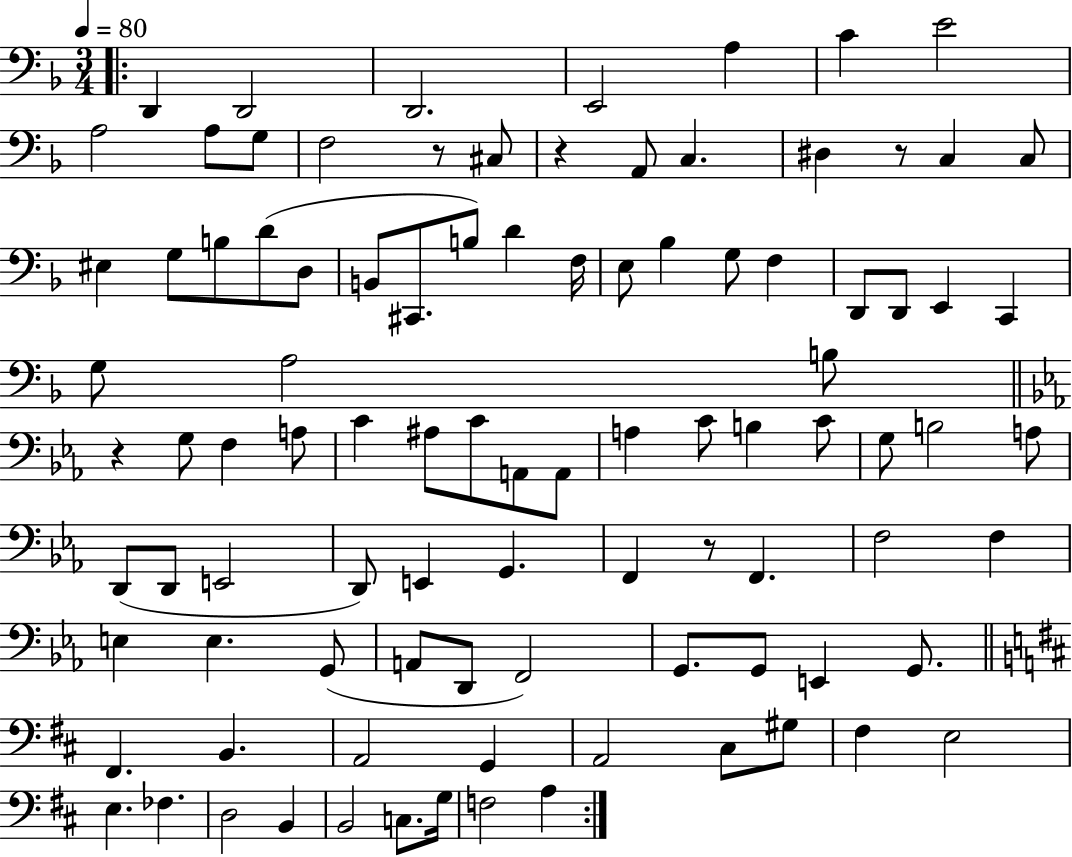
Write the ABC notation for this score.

X:1
T:
M:3/4
L:1/8
Q:1/4=80
K:F clef=bass
|: D,,2 D,,4 | D,,6 | E,,4 A,2 | C2 E4 |
A,4 A, G, | F,4 z ^C, | z2 A,, C,3 | ^D,2 z C,2 C, |
^E,2 G, =B, (D D, | =B,, ^C,,3/2 =B,) D2 F,/2 | E, B,2 G, F,2 | D,, D,, E,,2 C,,2 |
G, A,4 =B, ||
K:Eb clef=bass
z2 G, F,2 =A, | C2 ^A, C =A,, =A,, | =A,2 C =B,2 C | G, =B,4 =A, |
(D,, D,, =E,,4 | D,,) =E,,2 G,,3 | F,,2 z F,,3 | F,4 F,2 |
=E,2 =E,3 (G,, | =A,, D,, F,,4) | G,,3/2 G,, =E,,2 G,,3/2 ||
K:Bm clef=bass
F,,3 B,,3 | A,,4 G,,2 | A,,4 C, ^G, | F,2 E,4 |
E,3 _F,3 | D,4 B,,2 | B,,4 =C,3/2 G,/2 | =F,4 A,2 :|